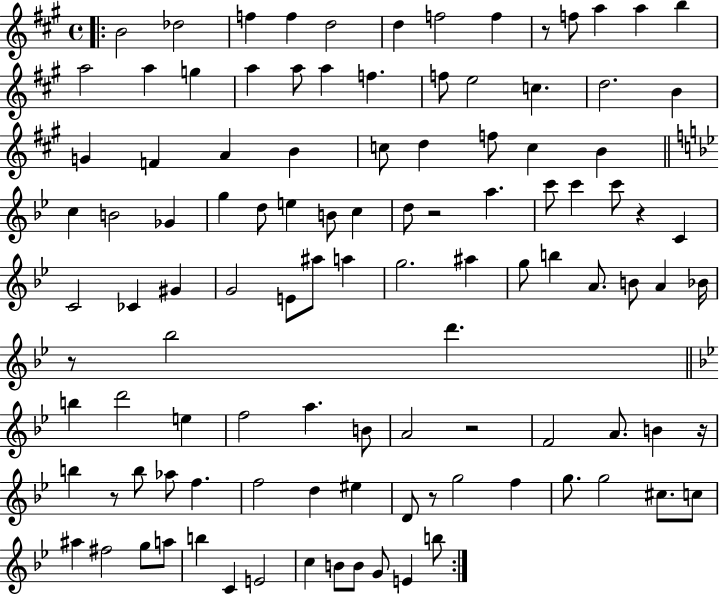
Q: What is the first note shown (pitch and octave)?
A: B4